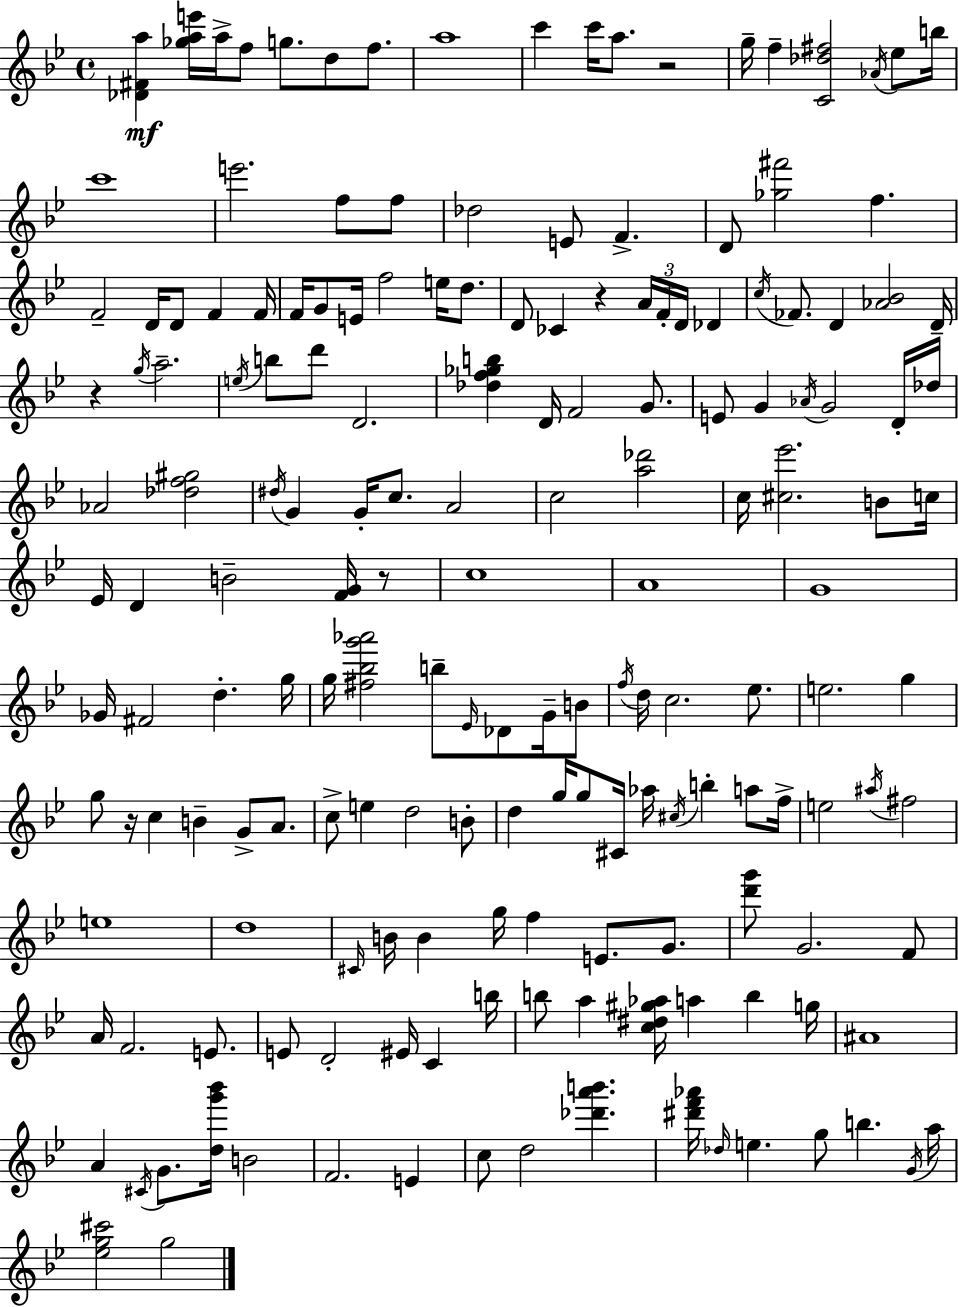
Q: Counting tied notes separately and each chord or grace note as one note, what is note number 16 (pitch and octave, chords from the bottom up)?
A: Eb5